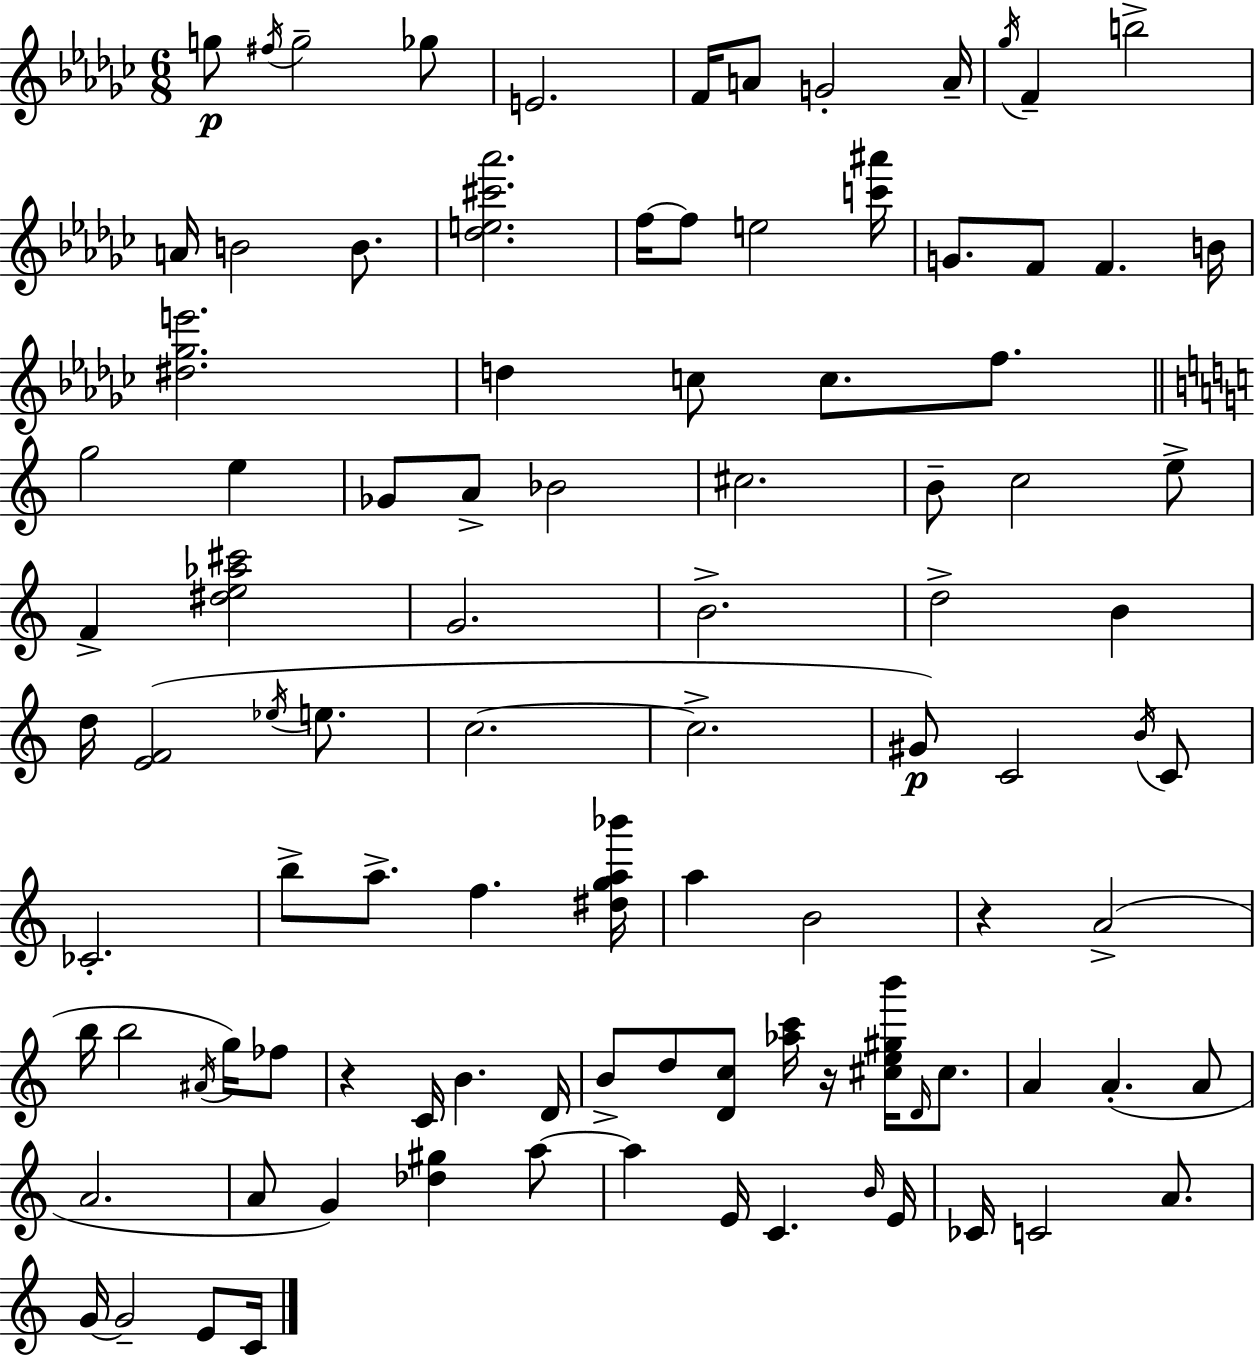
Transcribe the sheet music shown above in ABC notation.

X:1
T:
M:6/8
L:1/8
K:Ebm
!p!=g {/^f/2} !tenuto!=g4 _g | =E6 | F/2 =A .=G4 !tenuto!=A/2 | {/g/2} !tenuto!F2 !accent!=b4 |
=A/2 =B4 =B3/2 | [d=e^c'a']6 | f/2- f =e4 [=c'^a']/2 | =G3/2 F F3 =B/2 |
[^dg=e']6 | =d2 =c =c3/2 f3/2 ||
K:C
g4 e2 | _G !accent!A _B4 | ^c6 | !tenuto!B c4 !accent!e |
!accent!F2 [^de_a^c']4 | G6 | !accent!B6 | !accent!d4 B2 |
d/2 ([EF]4 {/_e/2} =e3/2 | c6- | !accent!c6 | !p!^G) C4 {/B/2} C |
._C6 | !accent!b !accent!a3/2 f3 [^dga_b']/2 | a2 B4 | z2 (!accent!A4 |
b/2 b4 {/^A/2} g/2) _f | z2 C/2 B3 D/2 | !accent!B d [Dc] [_ac']/2 z/2 [^ce^gb']/2 {D/2} ^c3/2 | A2 (.A3 A |
A6 | A G2) [_d^g]2 a- | a2 E/2 C3 {B/2} E/2 | _C/2 =C4 A3/2 |
G/2- !tenuto!G4 E C/2 |]